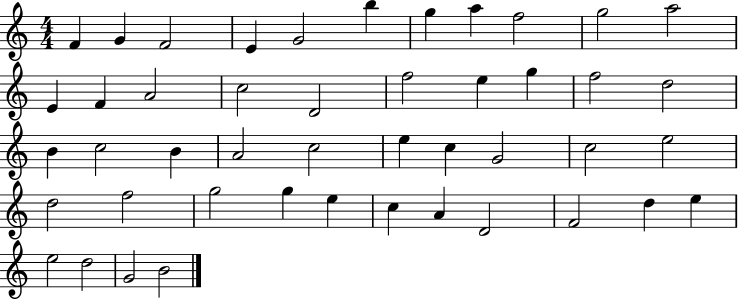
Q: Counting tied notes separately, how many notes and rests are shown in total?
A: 46